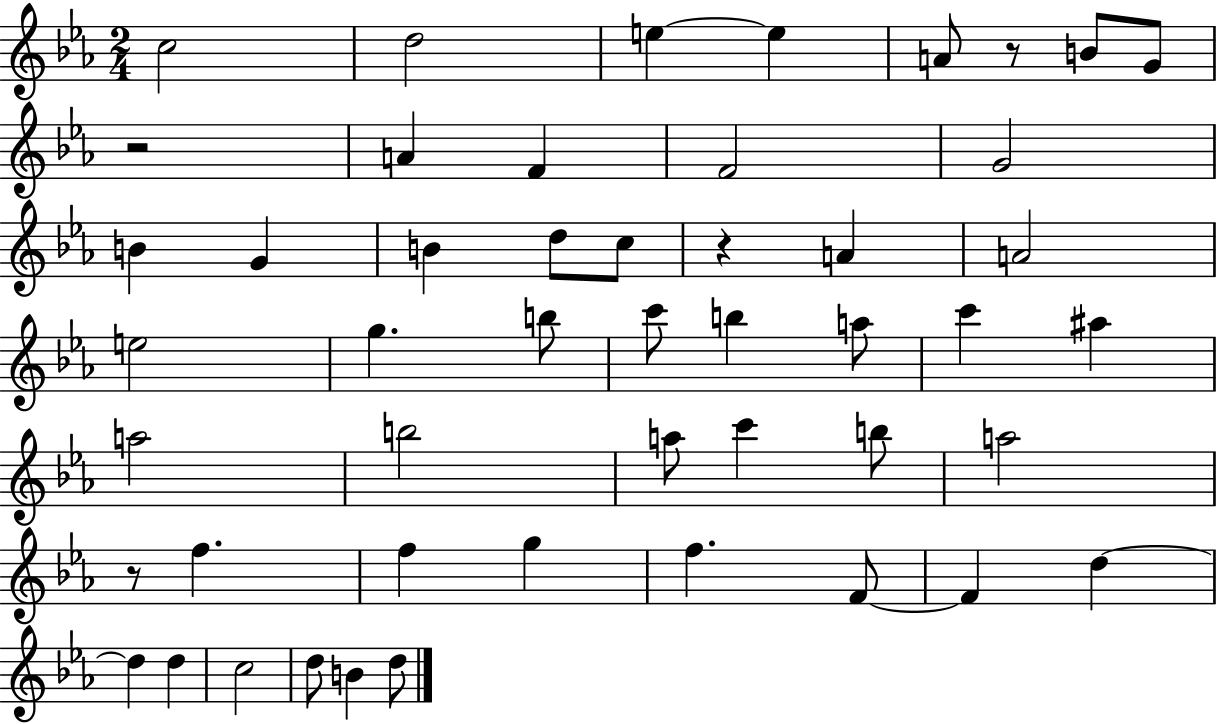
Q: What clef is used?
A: treble